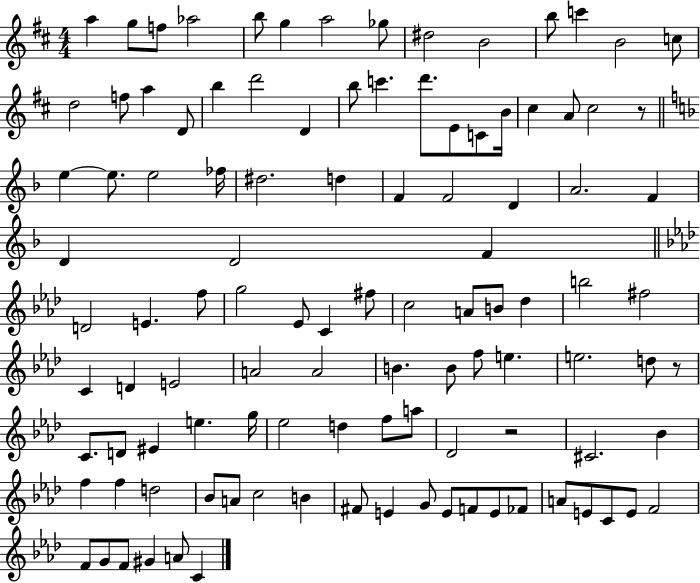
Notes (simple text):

A5/q G5/e F5/e Ab5/h B5/e G5/q A5/h Gb5/e D#5/h B4/h B5/e C6/q B4/h C5/e D5/h F5/e A5/q D4/e B5/q D6/h D4/q B5/e C6/q. D6/e. E4/e C4/e B4/s C#5/q A4/e C#5/h R/e E5/q E5/e. E5/h Fb5/s D#5/h. D5/q F4/q F4/h D4/q A4/h. F4/q D4/q D4/h F4/q D4/h E4/q. F5/e G5/h Eb4/e C4/q F#5/e C5/h A4/e B4/e Db5/q B5/h F#5/h C4/q D4/q E4/h A4/h A4/h B4/q. B4/e F5/e E5/q. E5/h. D5/e R/e C4/e. D4/e E#4/q E5/q. G5/s Eb5/h D5/q F5/e A5/e Db4/h R/h C#4/h. Bb4/q F5/q F5/q D5/h Bb4/e A4/e C5/h B4/q F#4/e E4/q G4/e E4/e F4/e E4/e Fb4/e A4/e E4/e C4/e E4/e F4/h F4/e G4/e F4/e G#4/q A4/e C4/q